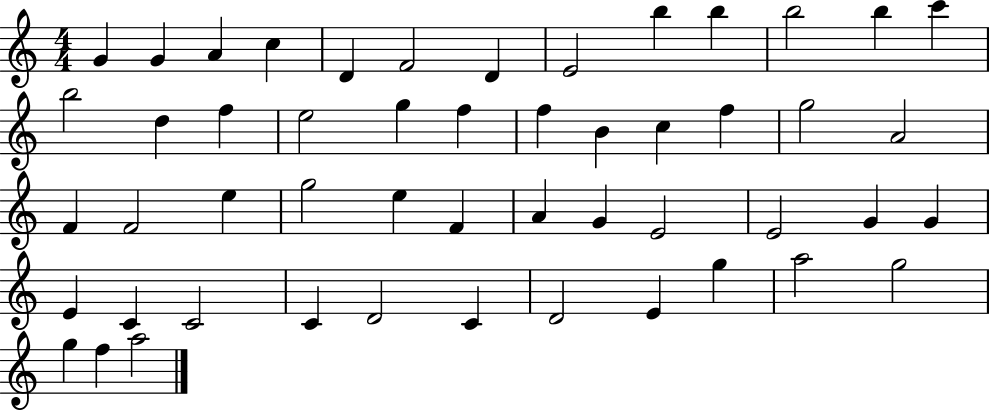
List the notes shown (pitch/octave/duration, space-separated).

G4/q G4/q A4/q C5/q D4/q F4/h D4/q E4/h B5/q B5/q B5/h B5/q C6/q B5/h D5/q F5/q E5/h G5/q F5/q F5/q B4/q C5/q F5/q G5/h A4/h F4/q F4/h E5/q G5/h E5/q F4/q A4/q G4/q E4/h E4/h G4/q G4/q E4/q C4/q C4/h C4/q D4/h C4/q D4/h E4/q G5/q A5/h G5/h G5/q F5/q A5/h